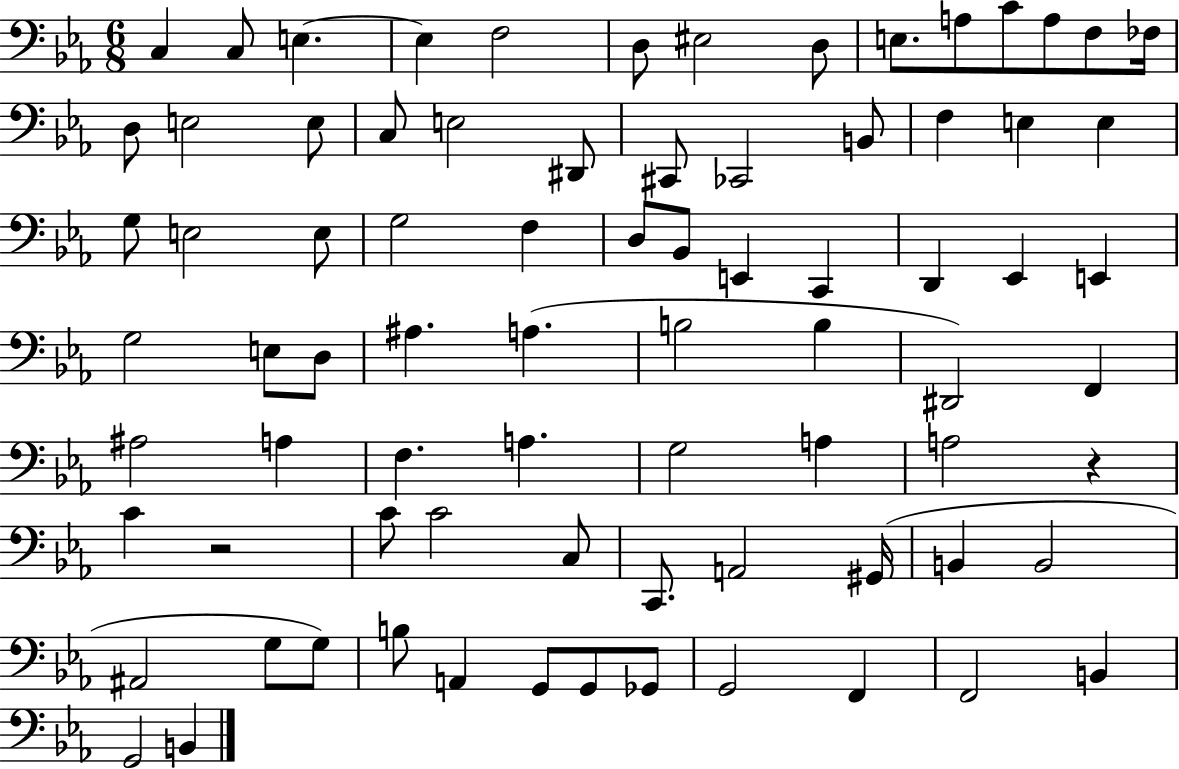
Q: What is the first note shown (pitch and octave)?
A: C3